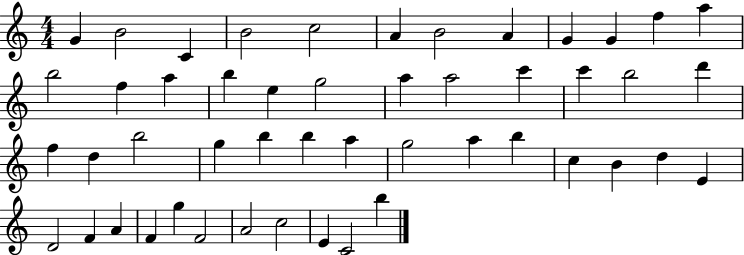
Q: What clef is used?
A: treble